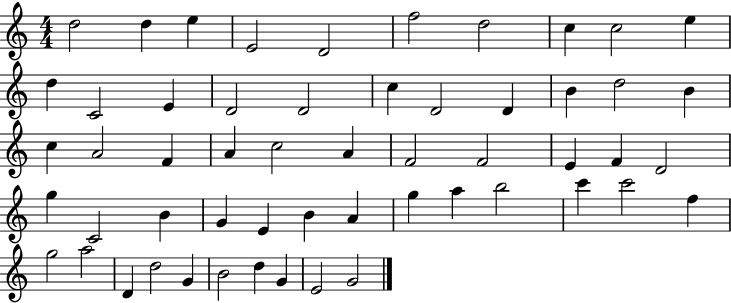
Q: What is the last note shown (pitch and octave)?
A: G4